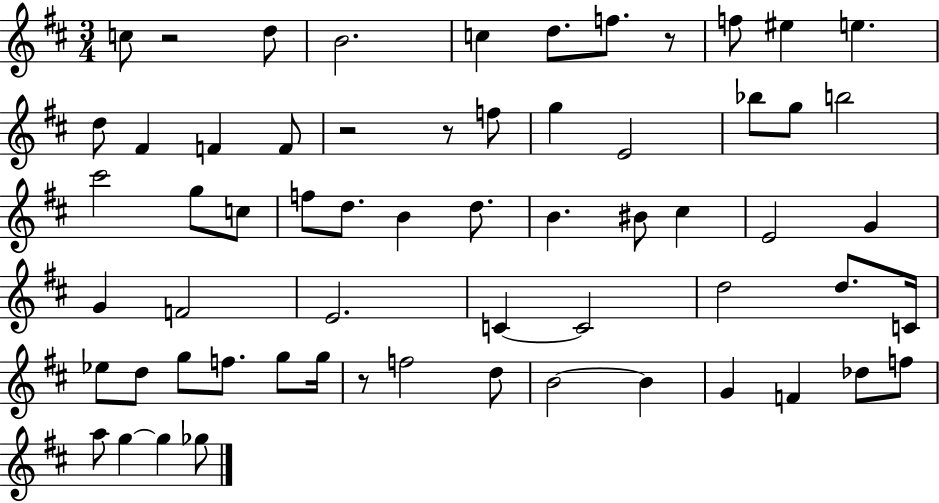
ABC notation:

X:1
T:
M:3/4
L:1/8
K:D
=c z4 d | B6 | =c2 d3/2 =f3/2 z | =f ^e2 =e3 |
d F2 =F2 =F | z4 z =f | g2 E4 | _b g =b4 |
c'4 g =c | =f d3/2 B2 d3/2 | B3 ^B c2 | E4 G2 |
G2 =F4 | E6 | =C2- =C4 | d4 d3/2 =C/2 |
_e d g =f3/2 g g/2 | z =f4 d | B4- B2 | G2 =F2 _d =f |
a g2- g2 _g |]